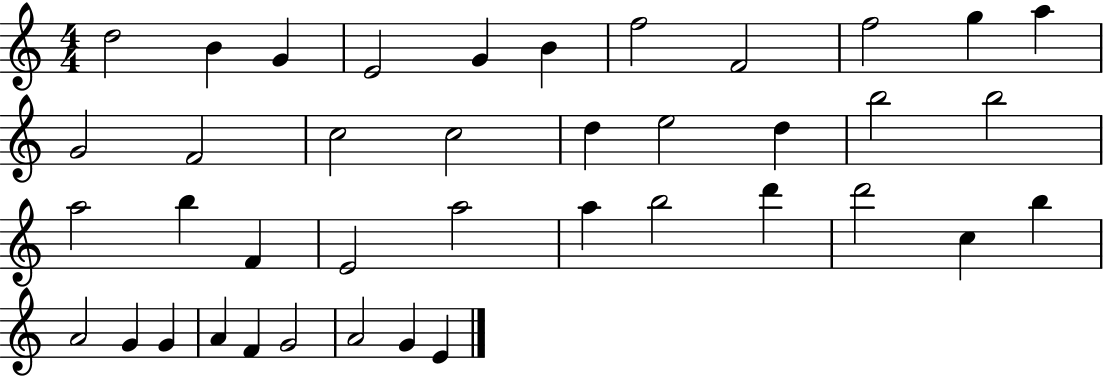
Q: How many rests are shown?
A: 0